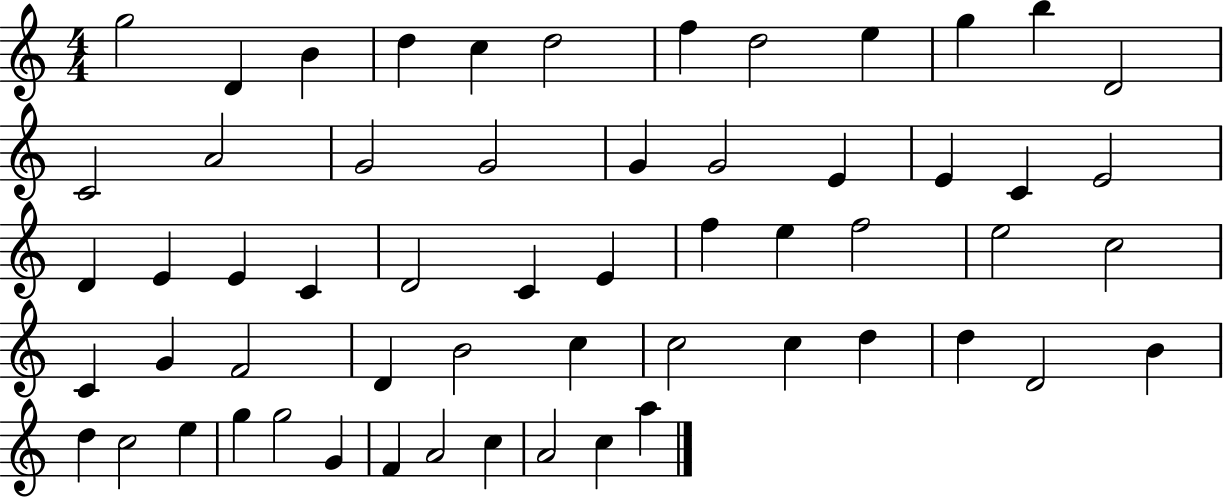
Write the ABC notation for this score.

X:1
T:
M:4/4
L:1/8
K:C
g4 D2 B2 | d2 c2 d4 | f2 d4 e2 | g2 b2 D4 |
C4 A4 | G4 G4 | G2 G4 E2 | E2 C2 E4 |
D2 E2 E2 C2 | D4 C2 E2 | f2 e2 f4 | e4 c4 |
C2 G2 F4 | D2 B4 c2 | c4 c2 d2 | d2 D4 B2 |
d2 c4 e2 | g2 g4 G2 | F2 A4 c2 | A4 c2 a2 |]